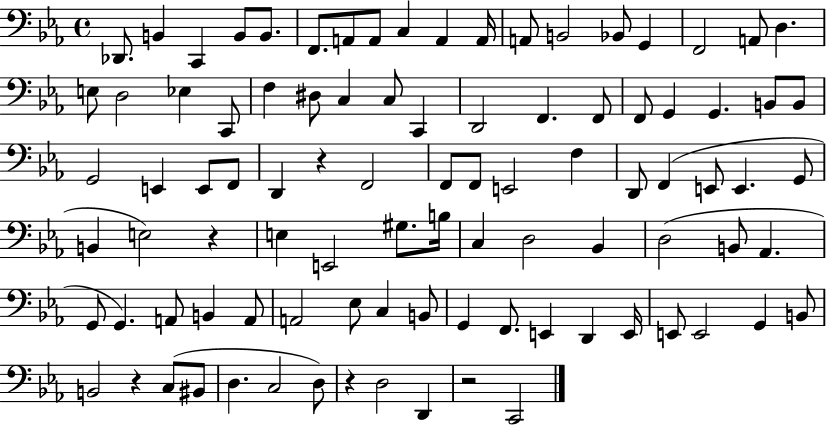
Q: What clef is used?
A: bass